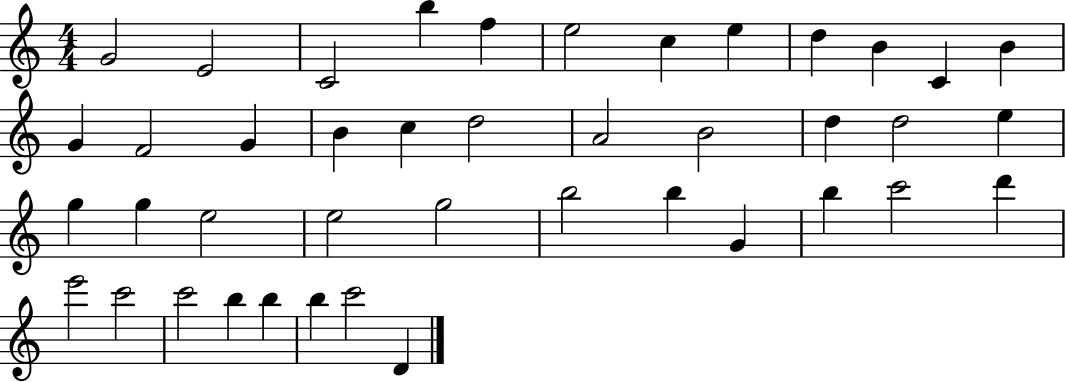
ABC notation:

X:1
T:
M:4/4
L:1/8
K:C
G4 E4 | C4 b2 f2 | e4 c2 e2 | d2 B2 C2 B2 |
G2 F4 G2 | B2 c2 d4 | A4 B4 | d2 d4 e2 |
g2 g2 e4 | e4 g4 | b4 b2 G2 | b2 c'4 d'2 |
e'4 c'4 | c'4 b2 b2 | b2 c'4 D2 |]